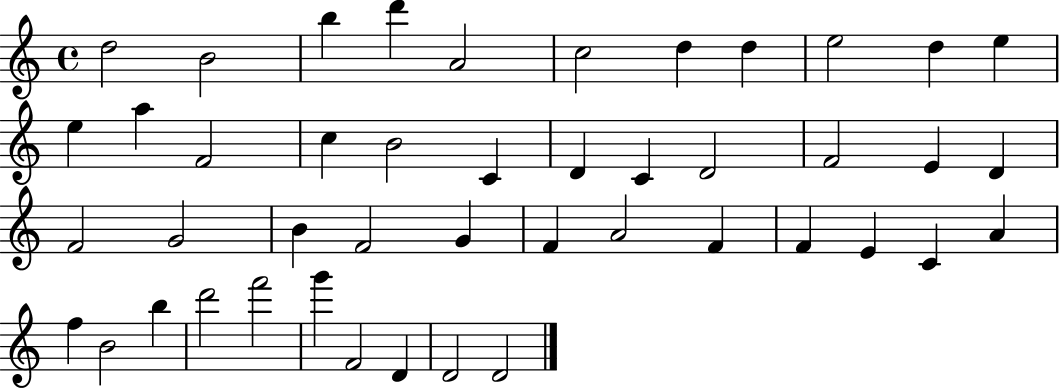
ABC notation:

X:1
T:
M:C
L:1/8
K:C
d4 B4 | b2 d'2 A4 | c4 d2 d2 | e4 d2 e2 |
e2 a2 F4 | c2 B4 C2 | D2 C2 D4 | F4 E2 D2 |
F4 G4 | B2 F4 G2 | F2 A4 F2 | F2 E2 C2 A2 |
f2 B4 b2 | d'4 f'4 | g'2 F4 D2 | D4 D4 |]